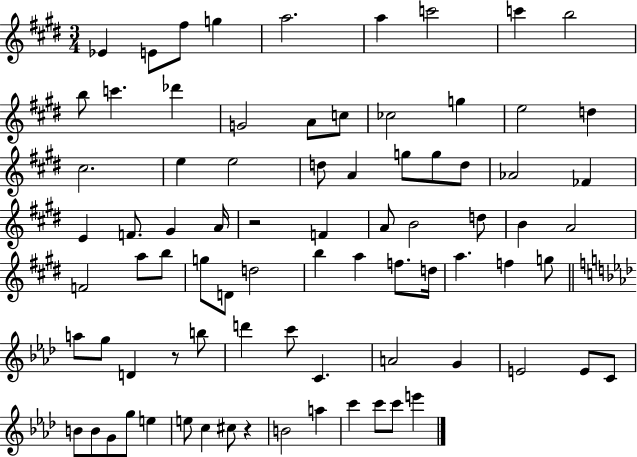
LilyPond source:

{
  \clef treble
  \numericTimeSignature
  \time 3/4
  \key e \major
  ees'4 e'8 fis''8 g''4 | a''2. | a''4 c'''2 | c'''4 b''2 | \break b''8 c'''4. des'''4 | g'2 a'8 c''8 | ces''2 g''4 | e''2 d''4 | \break cis''2. | e''4 e''2 | d''8 a'4 g''8 g''8 d''8 | aes'2 fes'4 | \break e'4 f'8. gis'4 a'16 | r2 f'4 | a'8 b'2 d''8 | b'4 a'2 | \break f'2 a''8 b''8 | g''8 d'8 d''2 | b''4 a''4 f''8. d''16 | a''4. f''4 g''8 | \break \bar "||" \break \key f \minor a''8 g''8 d'4 r8 b''8 | d'''4 c'''8 c'4. | a'2 g'4 | e'2 e'8 c'8 | \break b'8 b'8 g'8 g''8 e''4 | e''8 c''4 cis''8 r4 | b'2 a''4 | c'''4 c'''8 c'''8 e'''4 | \break \bar "|."
}